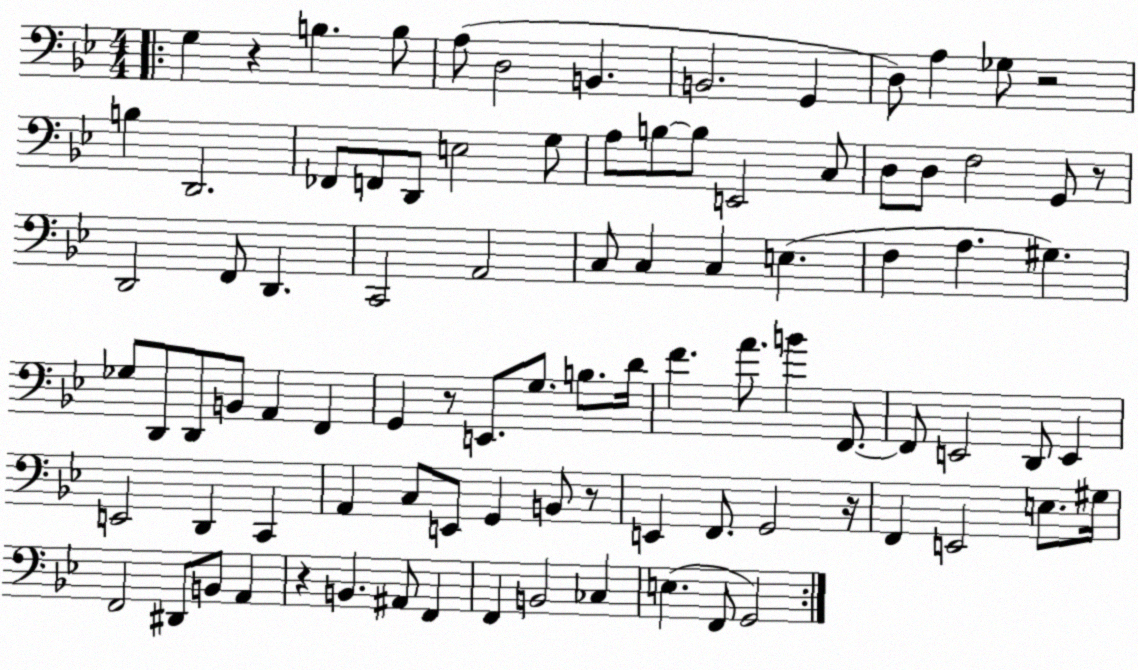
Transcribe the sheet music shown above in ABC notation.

X:1
T:
M:4/4
L:1/8
K:Bb clef=bass
|: G,2 z2 =B,3 =B, | (A, D,4 =B,,3 | =B,,6 G,,2 | D,) A,2 _G, z4 |
=B,2 D,,6 | _F,, =F,, D,, =E,4 G, | A, =B,- =B, =E,,4 C, | D, D, F,4 G,, z |
D,,4 F,, D,,3 | C,,4 A,,4 | C, C,2 C,2 (=E,3 | F,2 A,3 ^G,3) |
_G, D,, D,, =B,, A,,2 F,,2 | G,,2 z =E,,3/2 G,3/2 =B,3/2 D/2 | F3 A3/2 =B2 F,,3/2- | F,, =E,,4 D,, =E,,2 |
=E,,4 D,,2 C,,2 | A,,2 C, =E,, G,,2 =B,, z | =E,,2 F,,3/2 G,,4 z/2 | F,,2 =E,,4 =E,3/2 ^G,/2 |
F,,4 ^D,, =B,, A,,2 | z2 =B,,3 ^A,, F,,2 | F,,2 =B,,4 _C,2 | (=E,3 F,, G,,4) :|